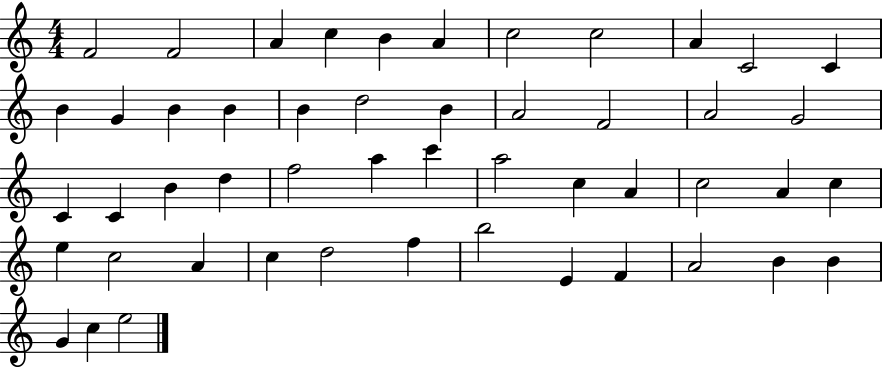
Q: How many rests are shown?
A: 0